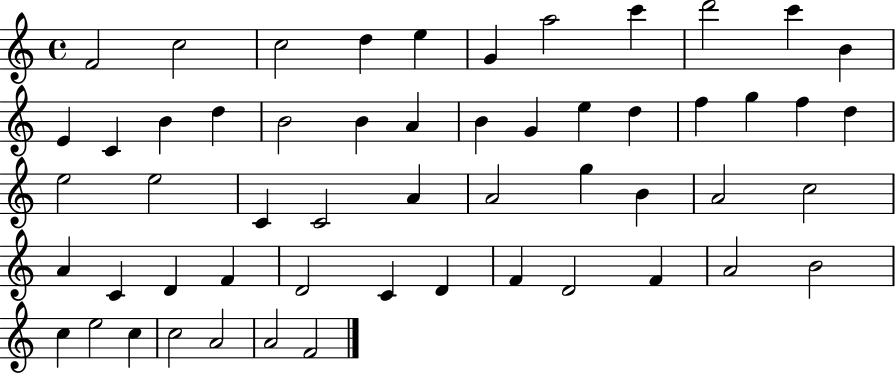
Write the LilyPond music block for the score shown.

{
  \clef treble
  \time 4/4
  \defaultTimeSignature
  \key c \major
  f'2 c''2 | c''2 d''4 e''4 | g'4 a''2 c'''4 | d'''2 c'''4 b'4 | \break e'4 c'4 b'4 d''4 | b'2 b'4 a'4 | b'4 g'4 e''4 d''4 | f''4 g''4 f''4 d''4 | \break e''2 e''2 | c'4 c'2 a'4 | a'2 g''4 b'4 | a'2 c''2 | \break a'4 c'4 d'4 f'4 | d'2 c'4 d'4 | f'4 d'2 f'4 | a'2 b'2 | \break c''4 e''2 c''4 | c''2 a'2 | a'2 f'2 | \bar "|."
}